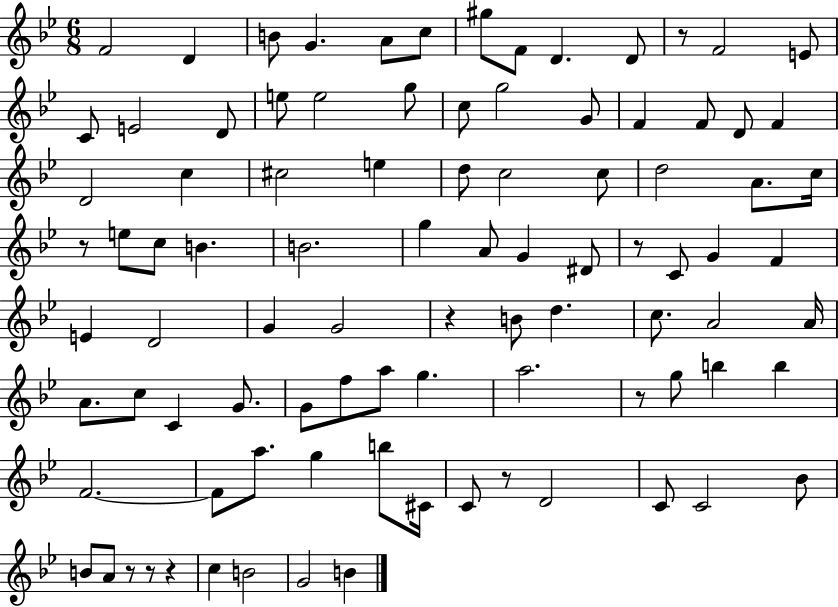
X:1
T:
M:6/8
L:1/8
K:Bb
F4 D2 | =B G3 A c | ^g F D3 D | z F4 =E |
C =E4 D | =e =e4 g | c g4 G | F2 F D F2 |
D4 c2 | ^c4 =e2 | d c4 c | d4 A3/2 c/2 |
z =e c =B3 | =B6 | g2 A G2 ^D | z C G2 F2 |
=E2 D4 | G2 G4 | z2 =B d3 | c3/2 A4 A/2 |
A3/2 c C2 G3/2 | G f a g3 | a6 | z g =b2 =b2 |
F6- | F a3/2 g2 =b ^C/2 | C z D4 | C C4 B |
=B A z z z2 | c2 =B4 | G4 =B2 |]